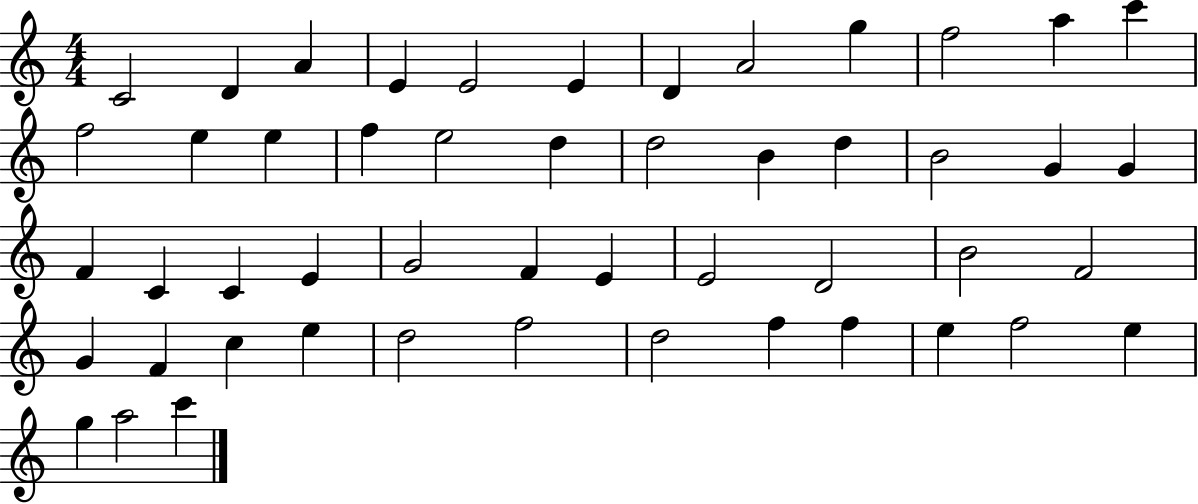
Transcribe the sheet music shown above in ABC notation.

X:1
T:
M:4/4
L:1/8
K:C
C4 D2 A2 | E2 E4 E2 | D2 A4 g2 | f4 a2 c'2 |
f4 e2 e2 | f2 e4 d2 | d4 B2 d2 | B4 G2 G2 |
F2 C2 C2 E2 | G4 F2 E2 | E4 D4 | B4 F4 |
G2 F2 c2 e2 | d4 f4 | d4 f2 f2 | e2 f4 e2 |
g2 a4 c'2 |]